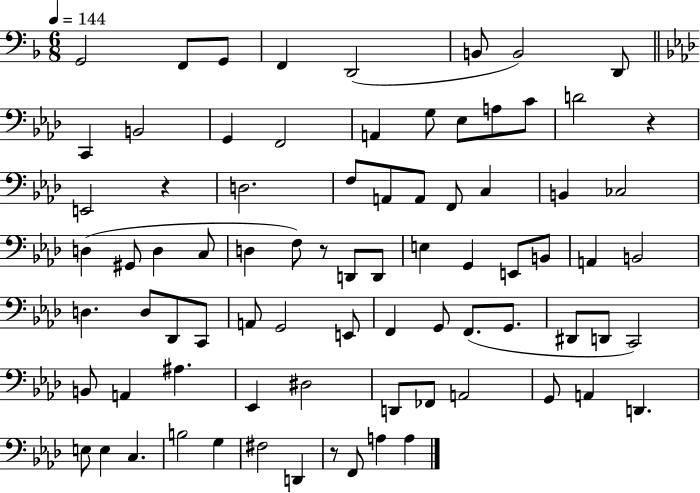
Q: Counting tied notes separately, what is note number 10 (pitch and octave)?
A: B2